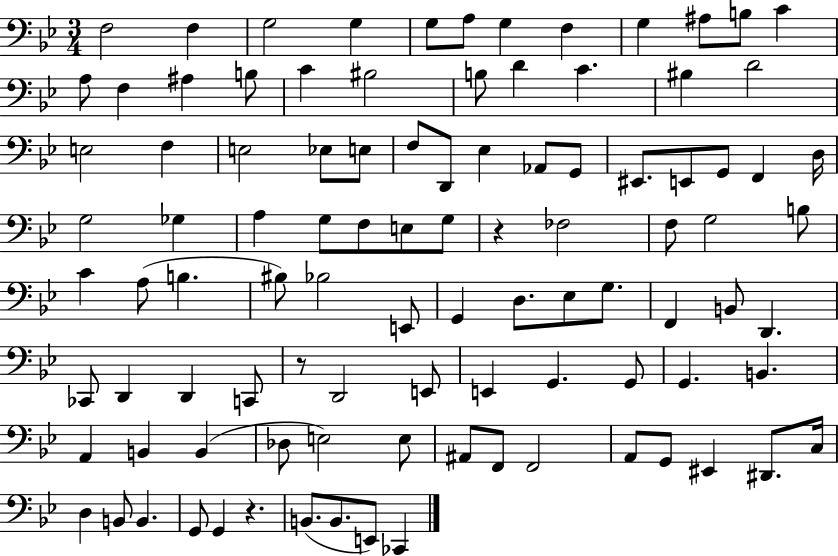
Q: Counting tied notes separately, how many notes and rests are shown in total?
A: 99